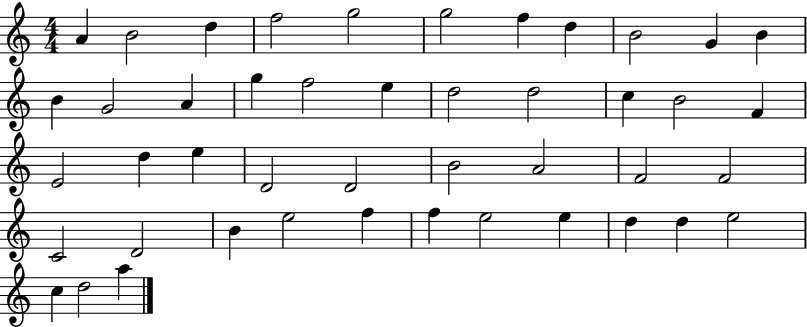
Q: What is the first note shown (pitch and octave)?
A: A4